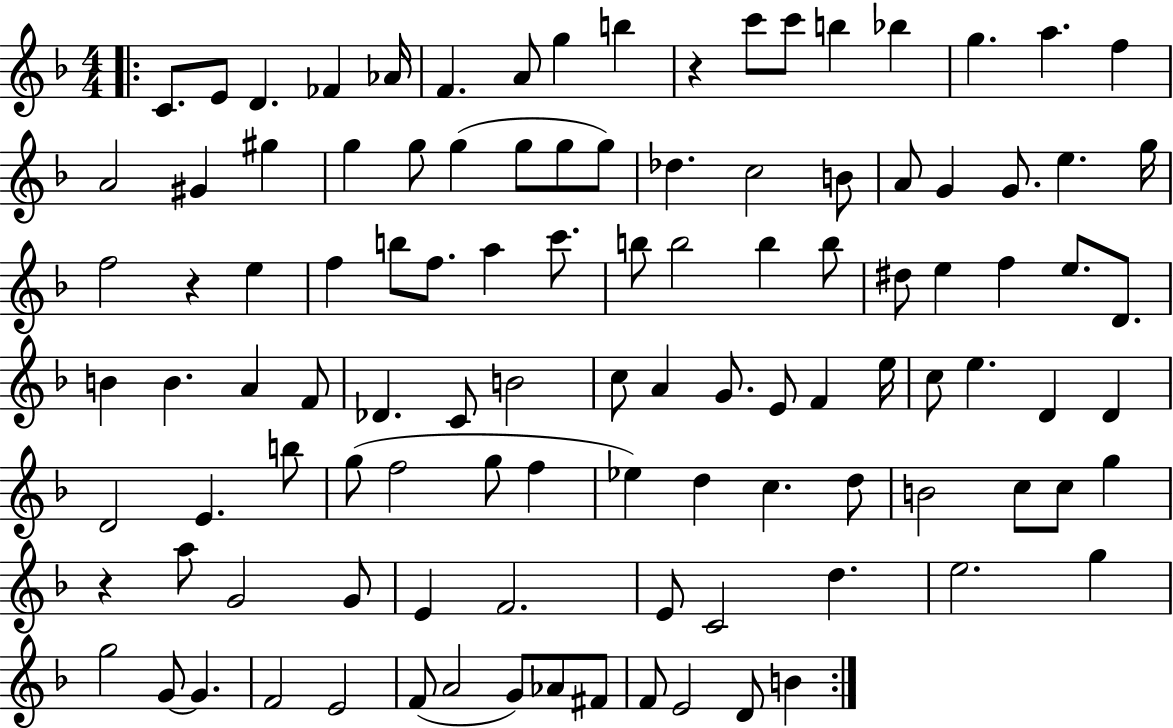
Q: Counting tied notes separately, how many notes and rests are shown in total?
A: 108